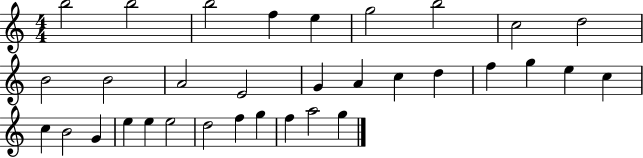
B5/h B5/h B5/h F5/q E5/q G5/h B5/h C5/h D5/h B4/h B4/h A4/h E4/h G4/q A4/q C5/q D5/q F5/q G5/q E5/q C5/q C5/q B4/h G4/q E5/q E5/q E5/h D5/h F5/q G5/q F5/q A5/h G5/q